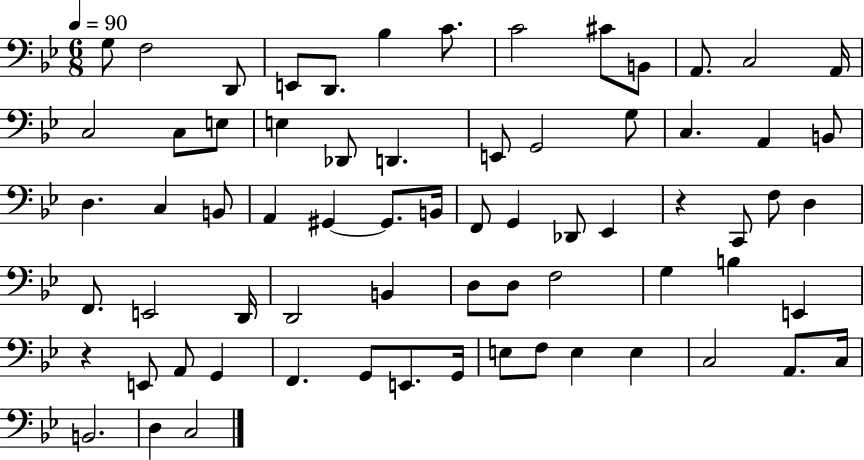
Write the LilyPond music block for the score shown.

{
  \clef bass
  \numericTimeSignature
  \time 6/8
  \key bes \major
  \tempo 4 = 90
  g8 f2 d,8 | e,8 d,8. bes4 c'8. | c'2 cis'8 b,8 | a,8. c2 a,16 | \break c2 c8 e8 | e4 des,8 d,4. | e,8 g,2 g8 | c4. a,4 b,8 | \break d4. c4 b,8 | a,4 gis,4~ gis,8. b,16 | f,8 g,4 des,8 ees,4 | r4 c,8 f8 d4 | \break f,8. e,2 d,16 | d,2 b,4 | d8 d8 f2 | g4 b4 e,4 | \break r4 e,8 a,8 g,4 | f,4. g,8 e,8. g,16 | e8 f8 e4 e4 | c2 a,8. c16 | \break b,2. | d4 c2 | \bar "|."
}